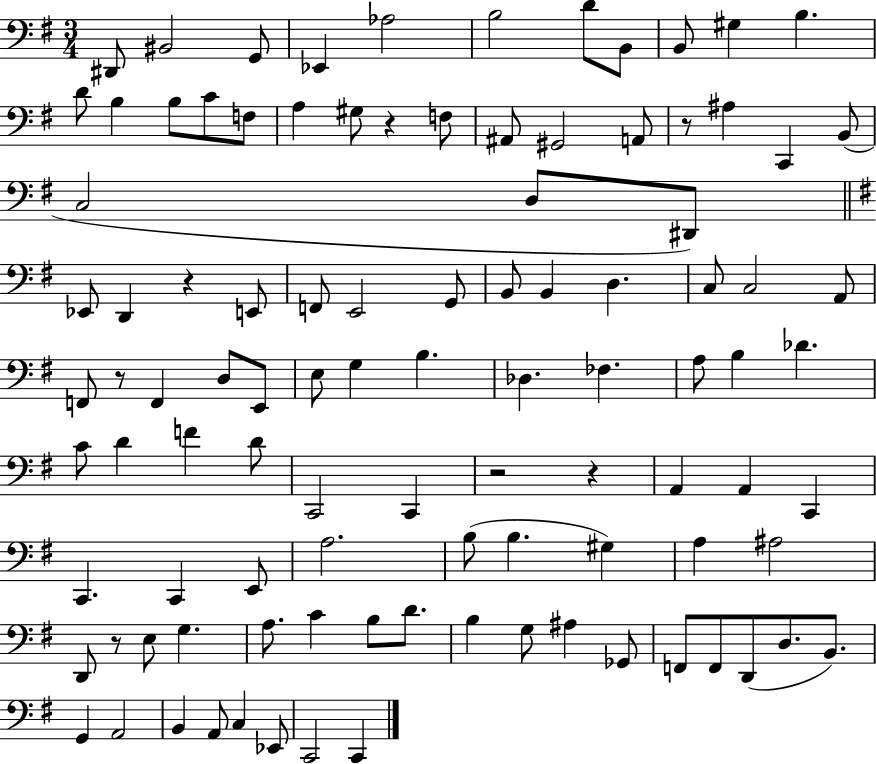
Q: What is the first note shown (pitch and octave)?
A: D#2